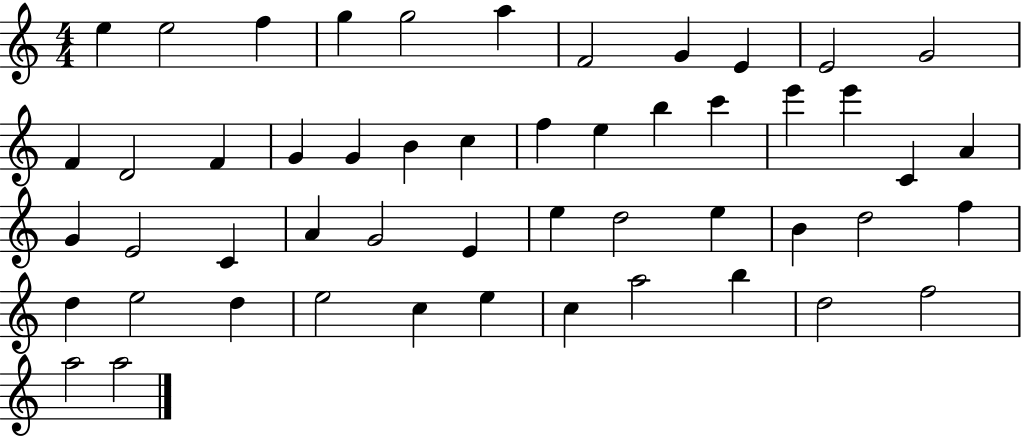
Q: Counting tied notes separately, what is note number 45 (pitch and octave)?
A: C5